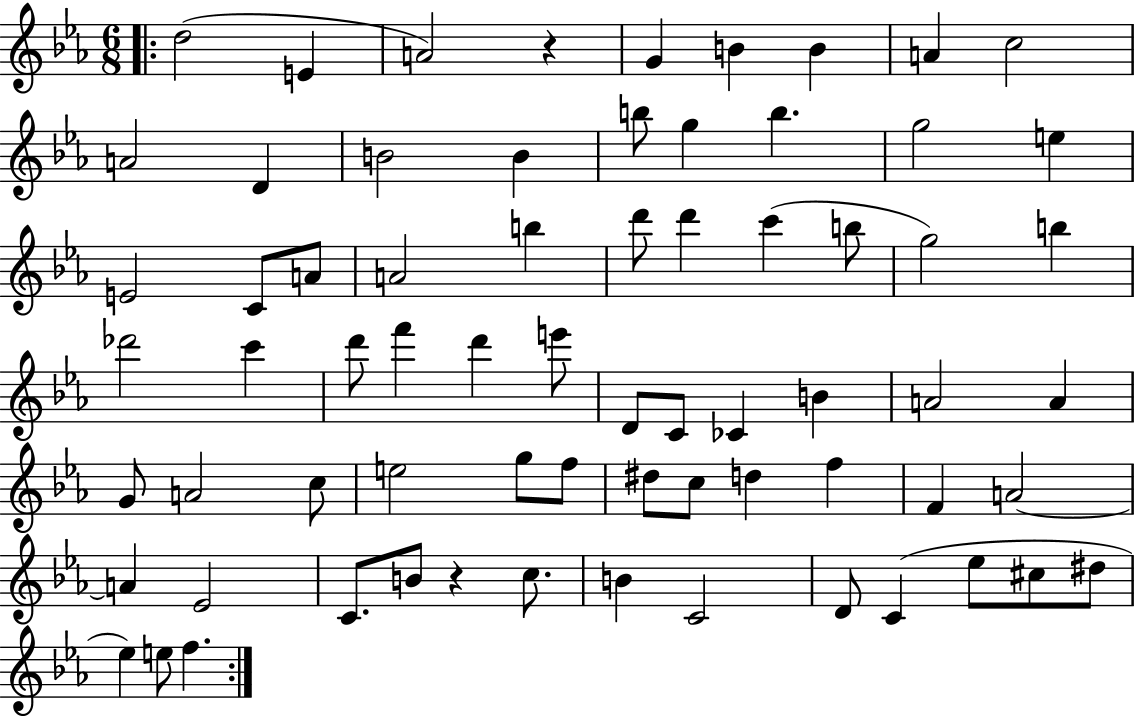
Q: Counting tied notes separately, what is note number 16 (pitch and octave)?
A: G5